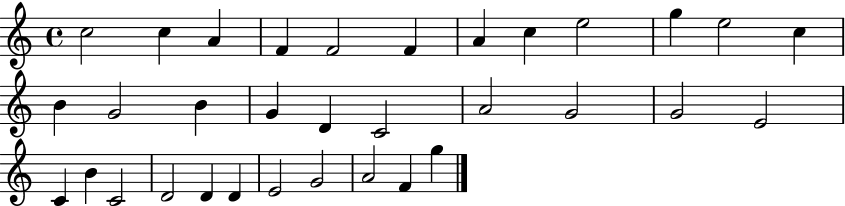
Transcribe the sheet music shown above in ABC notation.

X:1
T:
M:C
L:1/8
K:C
c4 c2 A2 | F2 F4 F2 | A2 c2 e4 | g2 e4 c2 |
B2 G4 B2 | G2 D2 C4 | A4 G4 | G4 E4 |
C2 B2 C4 | D4 D2 D2 | E4 G4 | A4 F2 g2 |]